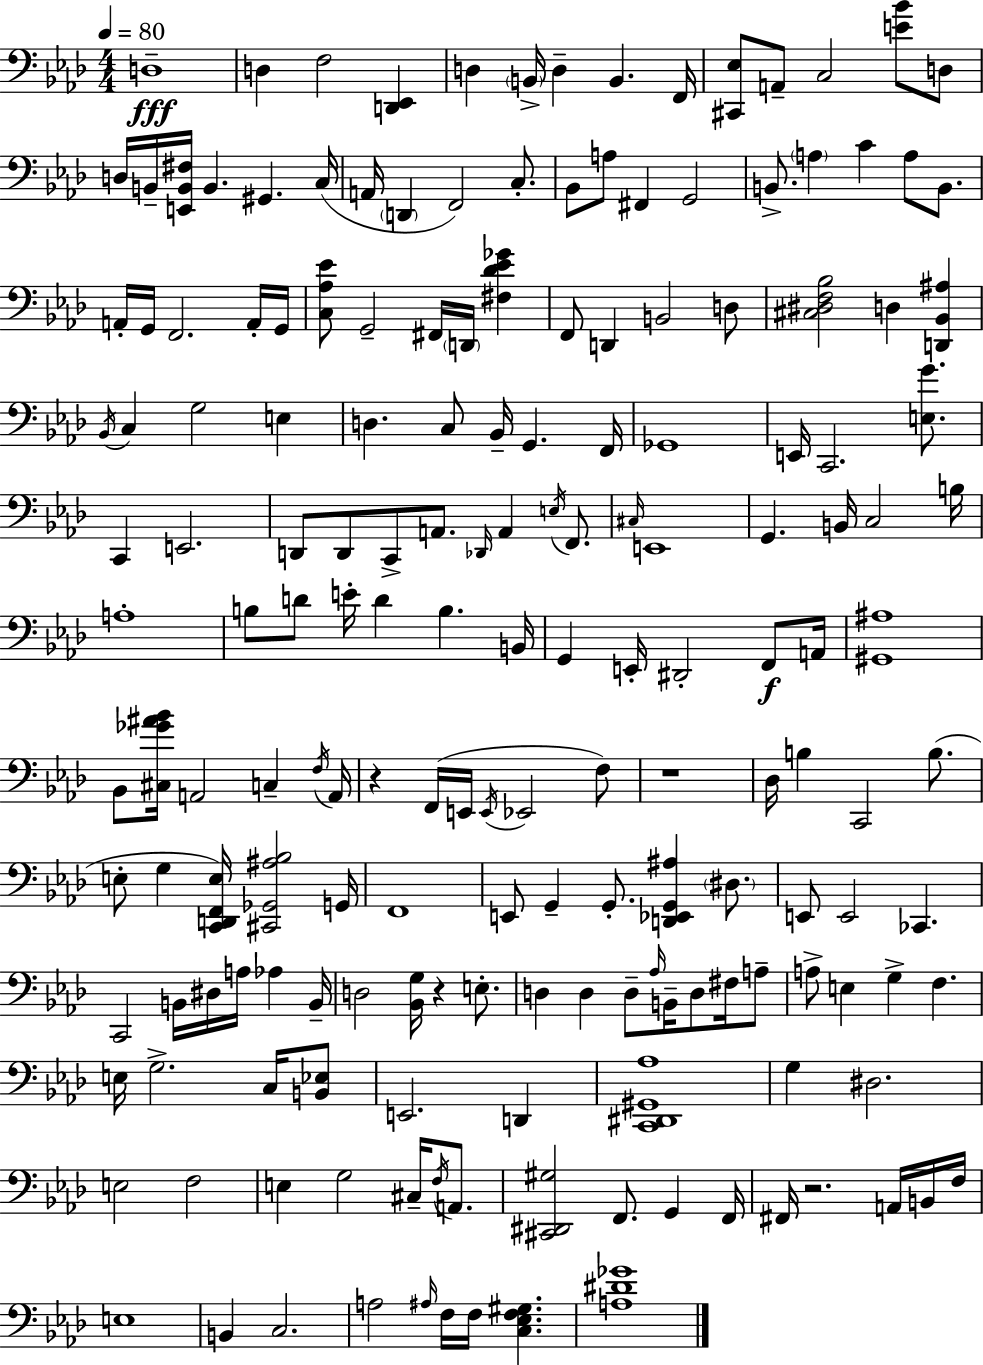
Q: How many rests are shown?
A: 4